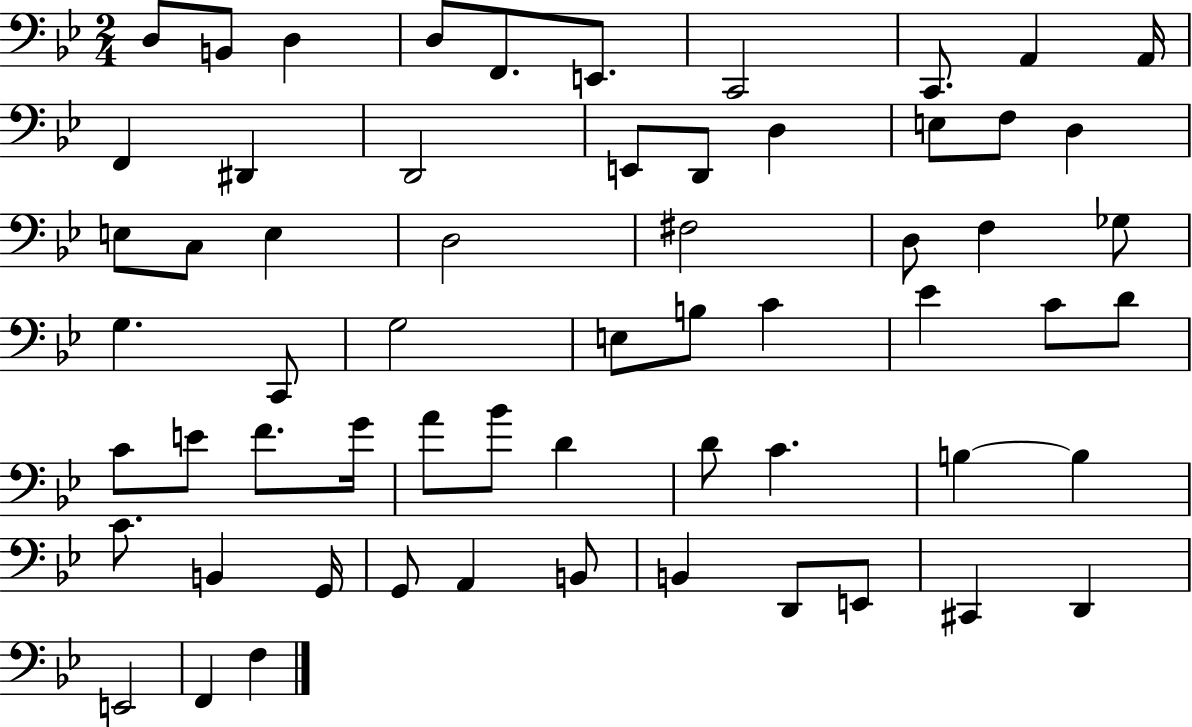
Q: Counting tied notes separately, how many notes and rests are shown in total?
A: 61